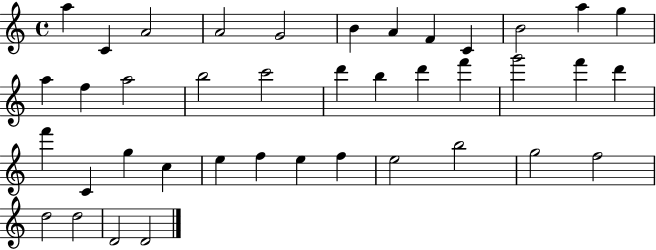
{
  \clef treble
  \time 4/4
  \defaultTimeSignature
  \key c \major
  a''4 c'4 a'2 | a'2 g'2 | b'4 a'4 f'4 c'4 | b'2 a''4 g''4 | \break a''4 f''4 a''2 | b''2 c'''2 | d'''4 b''4 d'''4 f'''4 | g'''2 f'''4 d'''4 | \break f'''4 c'4 g''4 c''4 | e''4 f''4 e''4 f''4 | e''2 b''2 | g''2 f''2 | \break d''2 d''2 | d'2 d'2 | \bar "|."
}